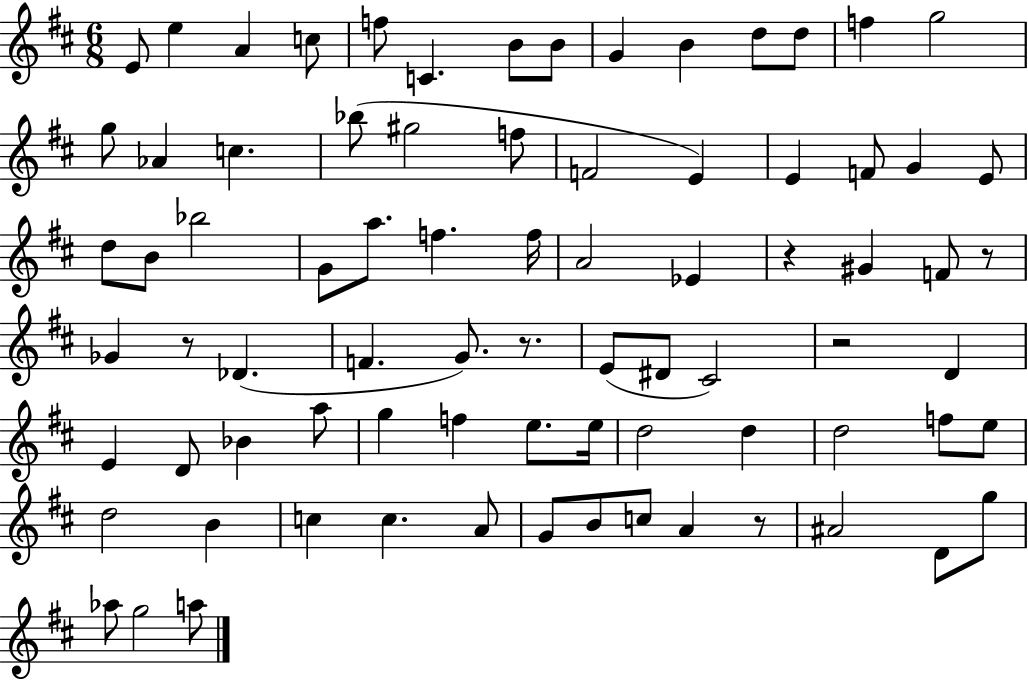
X:1
T:
M:6/8
L:1/8
K:D
E e2 A2 =c | =f =C3 B B | G2 B2 d d | =f2 g4 |
g _A2 =c3 | (_b ^g4 =f | =F4 E2) | E2 =F G2 E |
d B _b4 | G a3/2 =f3 =f/2 | A4 _E2 | z2 ^G2 =F z |
_G2 z (_D3 | =F3 G3/2) z3/2 | (E ^D C4) | z4 D2 |
E2 D _B2 a | g2 =f2 e3/2 e/2 | d4 d2 | d4 =f e |
d4 B2 | =c2 =c3 A | G B =c A2 z | ^A4 D g |
_a g4 =a |]